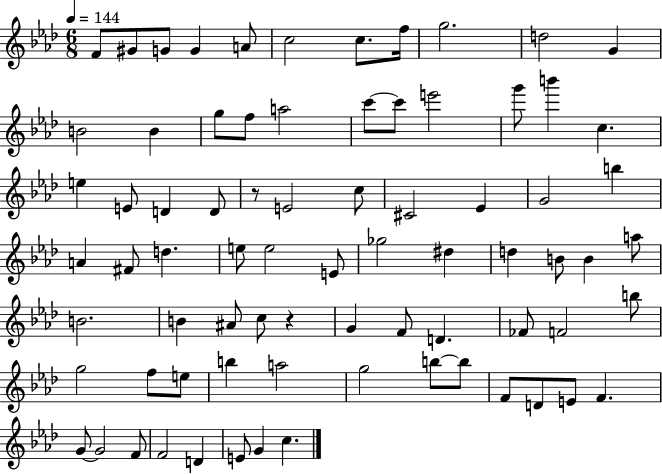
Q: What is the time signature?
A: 6/8